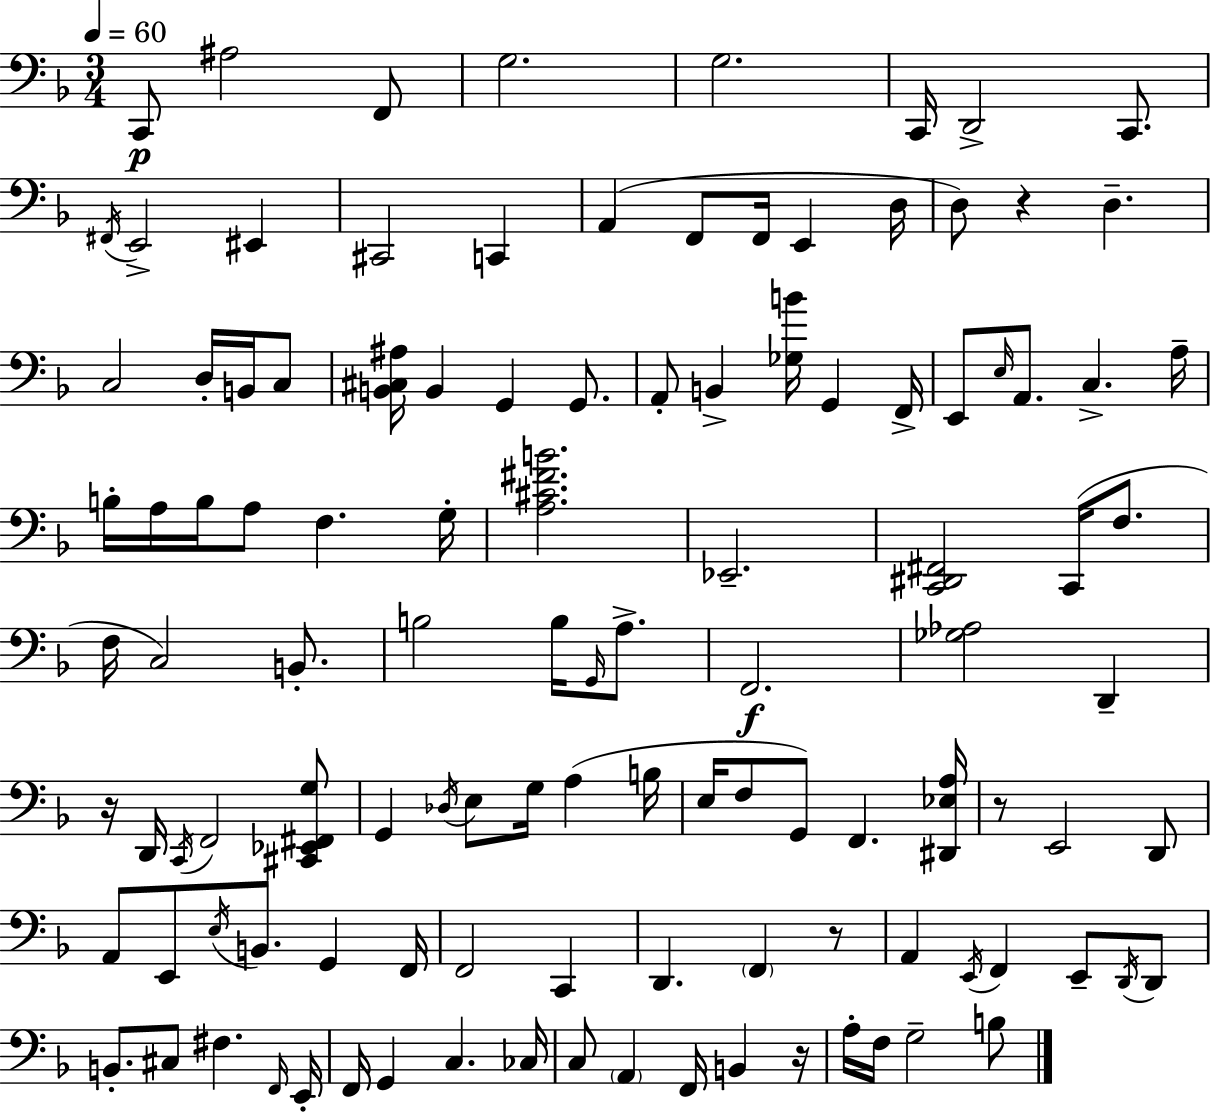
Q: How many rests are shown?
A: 5